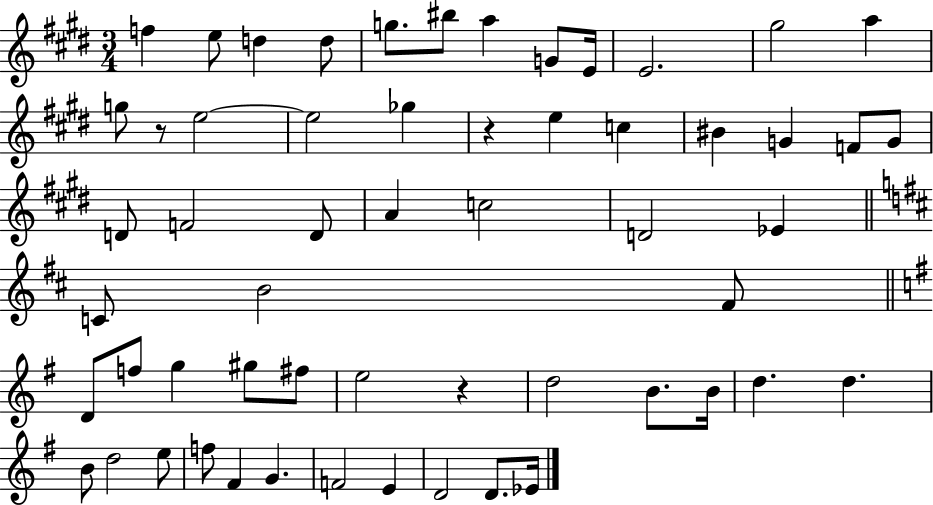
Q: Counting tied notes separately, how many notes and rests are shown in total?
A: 57